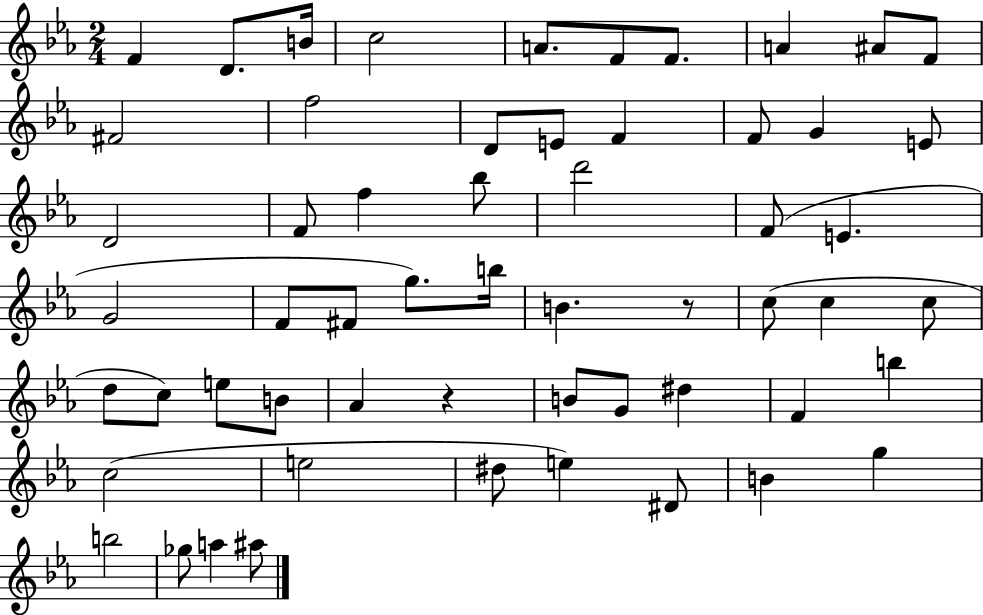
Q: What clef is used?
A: treble